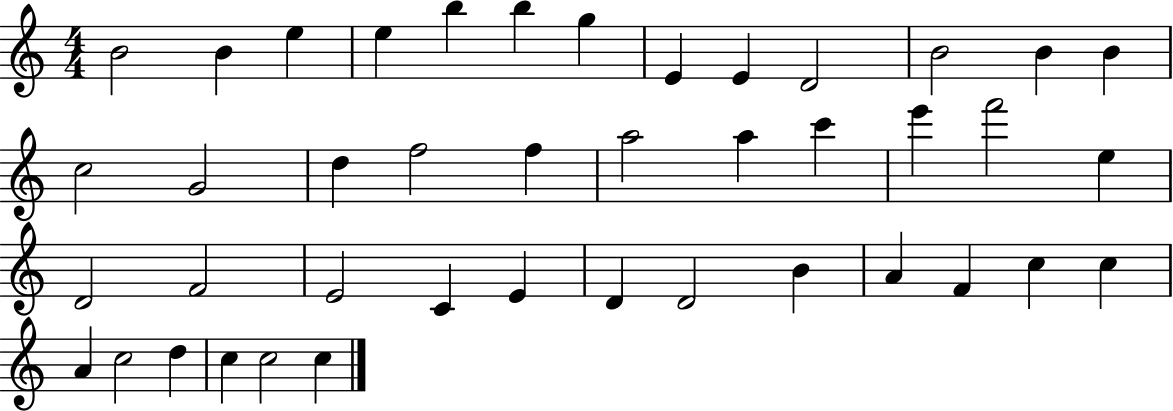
X:1
T:
M:4/4
L:1/8
K:C
B4 B2 e2 | e2 b2 b2 g2 | E2 E2 D4 | B4 B2 B2 |
c4 G4 | d2 f4 f2 | a4 a2 c'2 | e'2 f'4 e2 |
D4 F4 | E4 C2 E2 | D2 D4 B2 | A2 F2 c2 c2 |
A2 c4 d2 | c2 c4 c2 |]